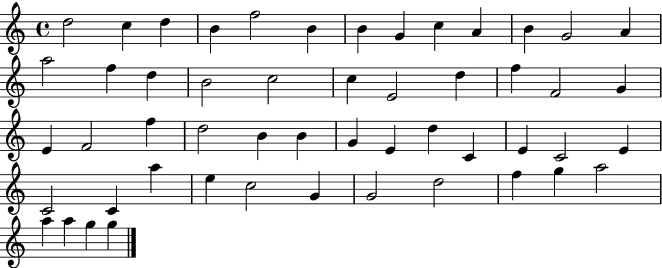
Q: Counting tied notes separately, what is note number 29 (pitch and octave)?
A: B4